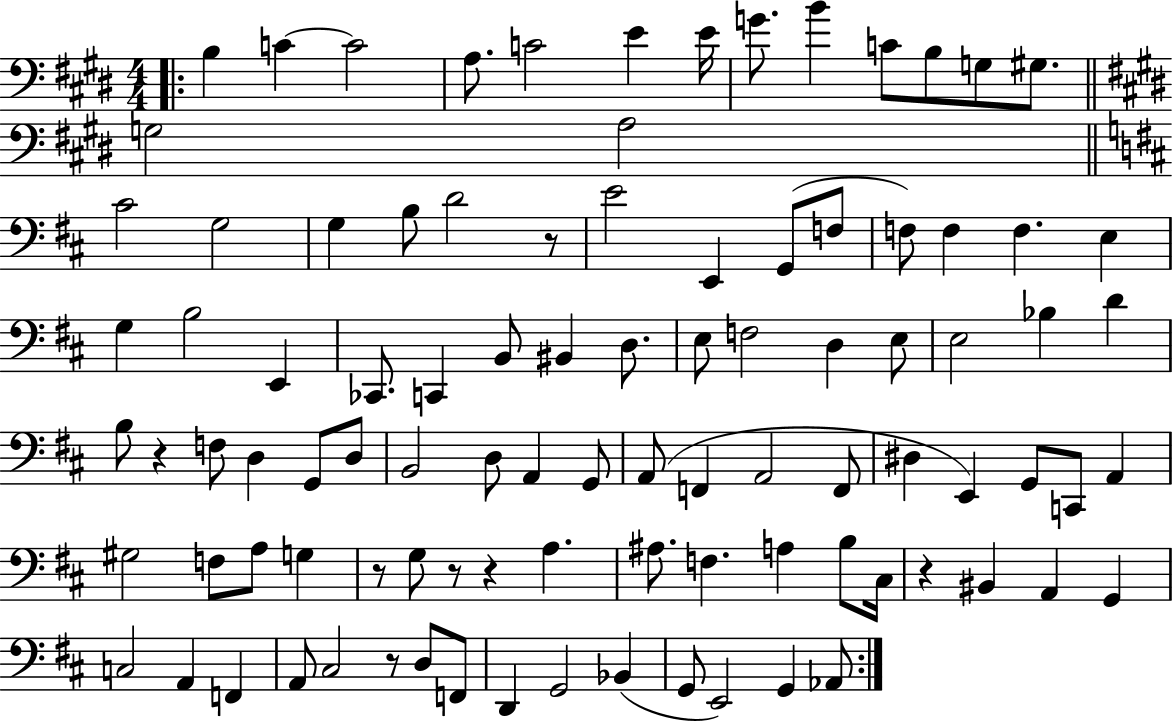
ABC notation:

X:1
T:
M:4/4
L:1/8
K:E clef=bass
|: B,2 =C2- =C4 | A,3/2 =C4 E2 E/2 | =G3/2 B2 =C B, =G, ^G,3/2 ||
K:E clef=bass
=G,4 A,4 ||
K:D clef=bass
C4 G,4 | G,2 B, D4 z | E4 E,,2 (G,, =F, | =F,) =F,2 =F,3 E,2 |
G,2 B,4 E,,2 | _C,,3/2 =C,,2 B,, ^B,,2 D,3/2 | E, =F,4 D,2 E, | E,4 _B,2 D2 |
B, z2 =F, D,2 G,, D, | B,,4 D, A,,2 G,, | (A,, =F,,2 A,,4 =F,, | ^D,2 E,,2) G,, =C,, A,,2 |
^G,4 =F, A, =G,2 | z G, z z2 A,3 | ^A,3/2 =F,3 =A,2 B, C,/2 | z2 ^B,,2 A,,2 G,,2 |
=C,4 A,,2 =F,,2 | A,, C,4 z D, =F,, | D,,2 G,,4 (_B,,2 | G,, E,,4) G,,2 _A,, :|